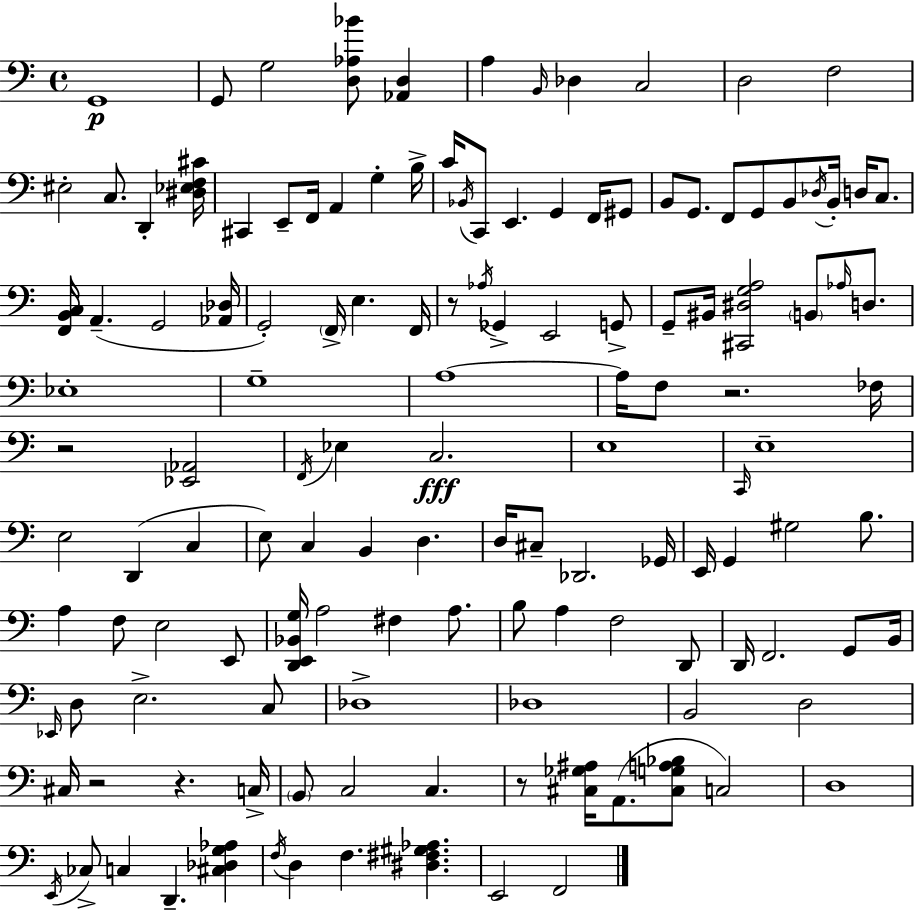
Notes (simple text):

G2/w G2/e G3/h [D3,Ab3,Bb4]/e [Ab2,D3]/q A3/q {B2/s} Db3/q C3/h D3/h F3/h E#3/h C3/e. D2/q [D#3,Eb3,F3,C#4]/s C#2/q E2/e F2/s A2/q G3/q B3/s C4/s {Bb2/s} C2/e E2/q. G2/q F2/s G#2/e B2/e G2/e. F2/e G2/e B2/e {Db3/s} B2/s D3/s C3/e. [F2,B2,C3]/s A2/q. G2/h [Ab2,Db3]/s G2/h F2/s E3/q. F2/s R/e {Ab3/s} Gb2/q E2/h G2/e G2/e B#2/s [C#2,D#3,G3,A3]/h B2/e {Ab3/s} D3/e. Eb3/w G3/w A3/w A3/s F3/e R/h. Fb3/s R/h [Eb2,Ab2]/h {F2/s} Eb3/q C3/h. E3/w {C2/s} E3/w E3/h D2/q C3/q E3/e C3/q B2/q D3/q. D3/s C#3/e Db2/h. Gb2/s E2/s G2/q G#3/h B3/e. A3/q F3/e E3/h E2/e [D2,E2,Bb2,G3]/s A3/h F#3/q A3/e. B3/e A3/q F3/h D2/e D2/s F2/h. G2/e B2/s {Eb2/s} D3/e E3/h. C3/e Db3/w Db3/w B2/h D3/h C#3/s R/h R/q. C3/s B2/e C3/h C3/q. R/e [C#3,Gb3,A#3]/s A2/e. [C#3,G3,A3,Bb3]/e C3/h D3/w {E2/s} Cb3/e C3/q D2/q. [C#3,Db3,G3,Ab3]/q {F3/s} D3/q F3/q. [D#3,F#3,G#3,Ab3]/q. E2/h F2/h